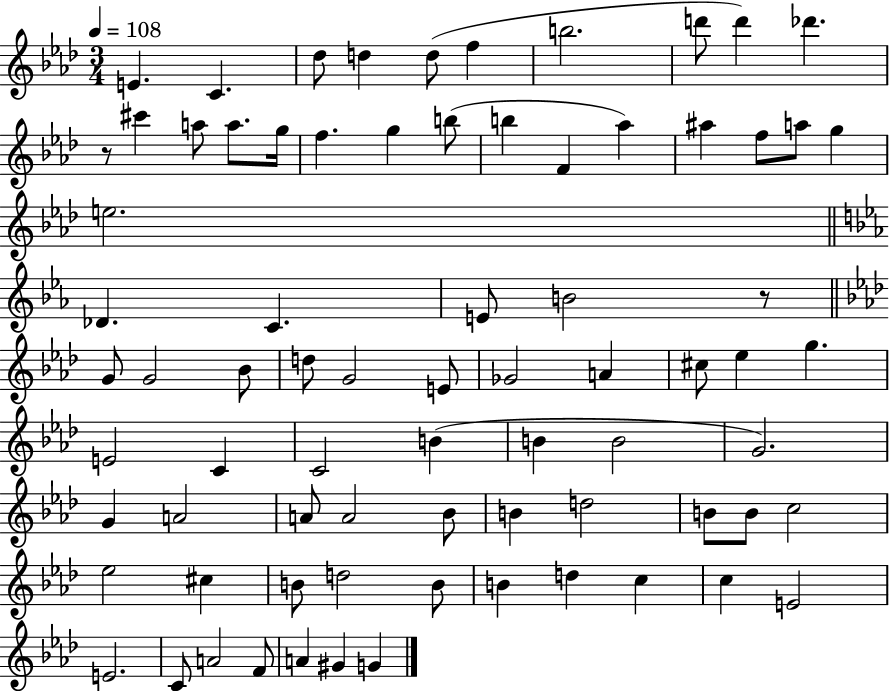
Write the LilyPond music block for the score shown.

{
  \clef treble
  \numericTimeSignature
  \time 3/4
  \key aes \major
  \tempo 4 = 108
  e'4. c'4. | des''8 d''4 d''8( f''4 | b''2. | d'''8 d'''4) des'''4. | \break r8 cis'''4 a''8 a''8. g''16 | f''4. g''4 b''8( | b''4 f'4 aes''4) | ais''4 f''8 a''8 g''4 | \break e''2. | \bar "||" \break \key c \minor des'4. c'4. | e'8 b'2 r8 | \bar "||" \break \key aes \major g'8 g'2 bes'8 | d''8 g'2 e'8 | ges'2 a'4 | cis''8 ees''4 g''4. | \break e'2 c'4 | c'2 b'4( | b'4 b'2 | g'2.) | \break g'4 a'2 | a'8 a'2 bes'8 | b'4 d''2 | b'8 b'8 c''2 | \break ees''2 cis''4 | b'8 d''2 b'8 | b'4 d''4 c''4 | c''4 e'2 | \break e'2. | c'8 a'2 f'8 | a'4 gis'4 g'4 | \bar "|."
}